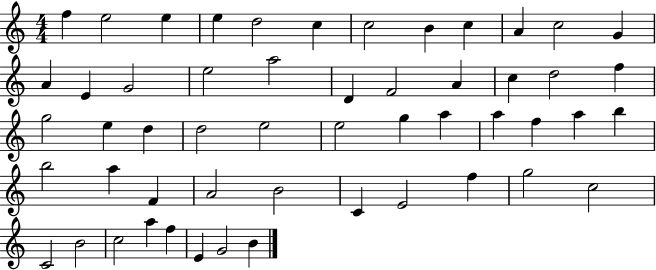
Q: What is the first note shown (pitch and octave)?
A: F5